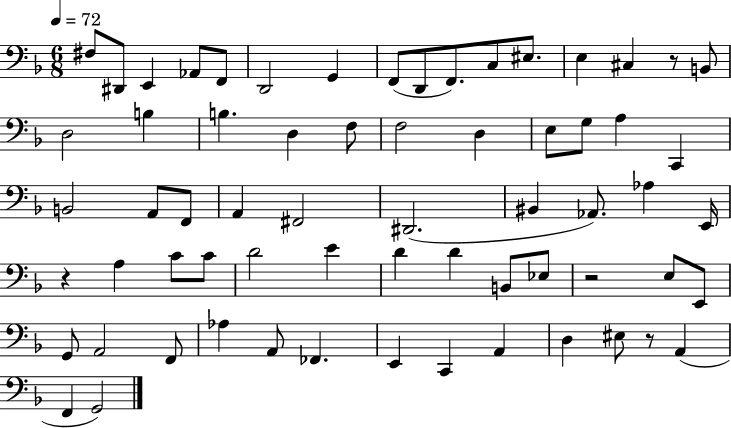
X:1
T:
M:6/8
L:1/8
Q:1/4=72
K:F clef=bass
^F, ^D,, E,,2 _A,, =F,, | D,,4 G,,2 | (F,, D,, F,,3/2) C, ^E,3/2 | E,2 ^C,2 z =B,, |
D,4 =B,2 | =B,3 D,2 F, | F,4 D,2 | E, G, A,2 C,,2 |
=B,,4 A,, F,, | A,,2 ^F,,4 | (^D,,6 | ^B,,2 _A,,3/2) _A,2 E,,/2 |
z2 A,2 C C | D4 E2 | D2 D2 =B,, _E, | z4 E, E,, |
G,, A,,4 F,, | _A,2 =A,, _F,,3 | E,,2 C,,2 A,,2 | D,2 ^E, z (A,,2 |
F,,2 G,,4) |]